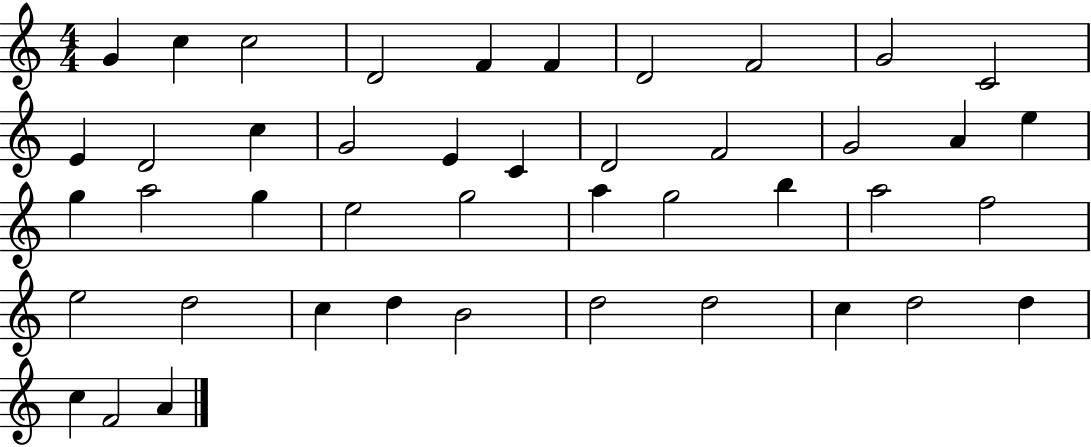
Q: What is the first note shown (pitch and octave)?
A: G4